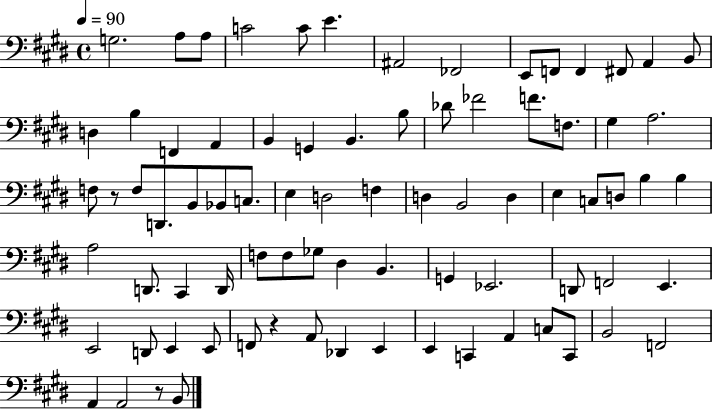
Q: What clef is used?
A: bass